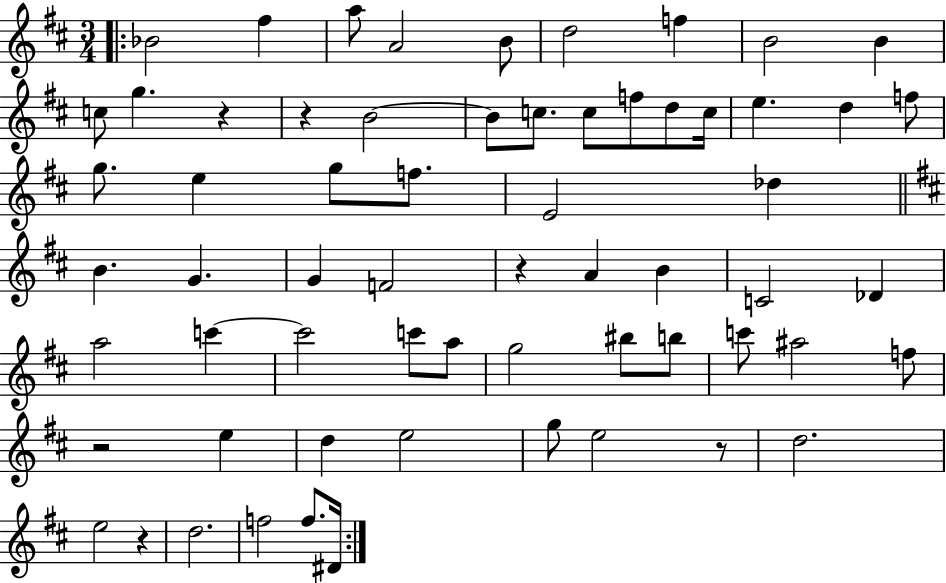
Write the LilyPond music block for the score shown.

{
  \clef treble
  \numericTimeSignature
  \time 3/4
  \key d \major
  \repeat volta 2 { \bar ".|:" bes'2 fis''4 | a''8 a'2 b'8 | d''2 f''4 | b'2 b'4 | \break c''8 g''4. r4 | r4 b'2~ | b'8 c''8. c''8 f''8 d''8 c''16 | e''4. d''4 f''8 | \break g''8. e''4 g''8 f''8. | e'2 des''4 | \bar "||" \break \key b \minor b'4. g'4. | g'4 f'2 | r4 a'4 b'4 | c'2 des'4 | \break a''2 c'''4~ | c'''2 c'''8 a''8 | g''2 bis''8 b''8 | c'''8 ais''2 f''8 | \break r2 e''4 | d''4 e''2 | g''8 e''2 r8 | d''2. | \break e''2 r4 | d''2. | f''2 f''8. dis'16 | }
}